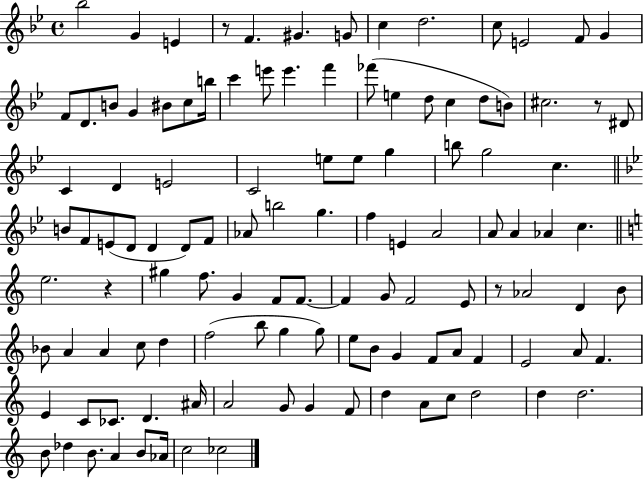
{
  \clef treble
  \time 4/4
  \defaultTimeSignature
  \key bes \major
  bes''2 g'4 e'4 | r8 f'4. gis'4. g'8 | c''4 d''2. | c''8 e'2 f'8 g'4 | \break f'8 d'8. b'8 g'4 bis'8 c''8 b''16 | c'''4 e'''8 e'''4. f'''4 | fes'''8( e''4 d''8 c''4 d''8 b'8) | cis''2. r8 dis'8 | \break c'4 d'4 e'2 | c'2 e''8 e''8 g''4 | b''8 g''2 c''4. | \bar "||" \break \key bes \major b'8 f'8 e'8( d'8 d'4 d'8) f'8 | aes'8 b''2 g''4. | f''4 e'4 a'2 | a'8 a'4 aes'4 c''4. | \break \bar "||" \break \key c \major e''2. r4 | gis''4 f''8. g'4 f'8 f'8.~ | f'4 g'8 f'2 e'8 | r8 aes'2 d'4 b'8 | \break bes'8 a'4 a'4 c''8 d''4 | f''2( b''8 g''4 g''8) | e''8 b'8 g'4 f'8 a'8 f'4 | e'2 a'8 f'4. | \break e'4 c'8 ces'8. d'4. ais'16 | a'2 g'8 g'4 f'8 | d''4 a'8 c''8 d''2 | d''4 d''2. | \break b'8 des''4 b'8. a'4 b'8 aes'16 | c''2 ces''2 | \bar "|."
}